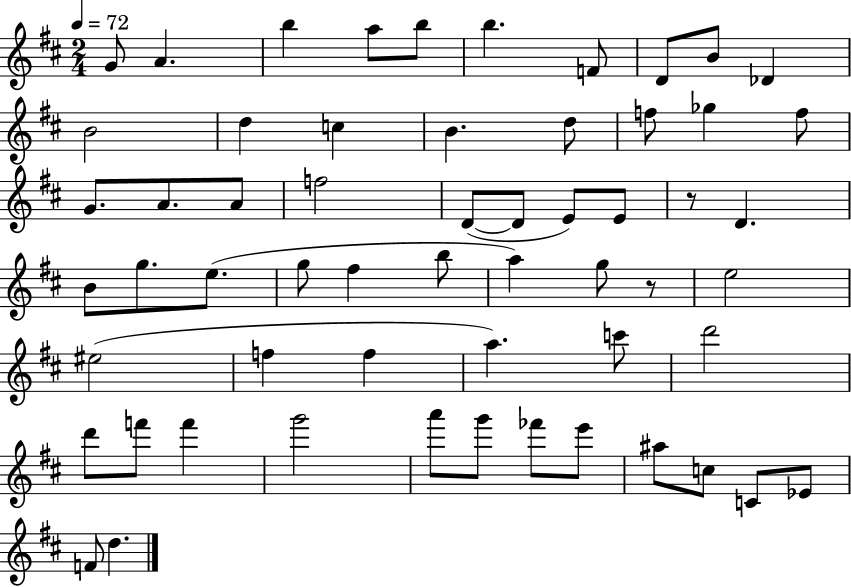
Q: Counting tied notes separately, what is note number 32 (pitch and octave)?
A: F#5